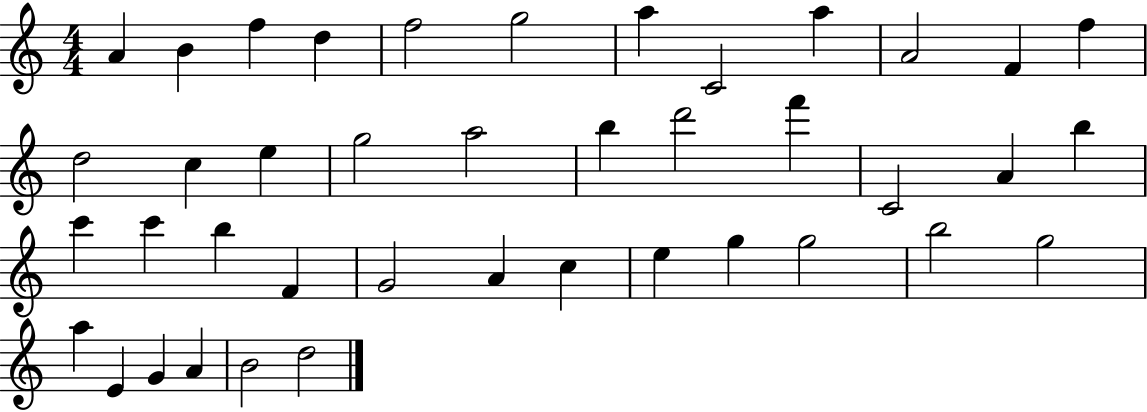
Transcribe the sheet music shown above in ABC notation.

X:1
T:
M:4/4
L:1/8
K:C
A2 B2 f2 d2 | f4 g4 | a2 C4 a2 | A4 F2 f2 |
d4 c2 e2 | g4 a4 | b2 d'4 f'2 | C4 A2 b2 |
c'2 c'2 b2 F2 | G4 A2 c2 | e2 g2 g4 | b4 g4 |
a2 E2 G2 A2 | B4 d4 |]